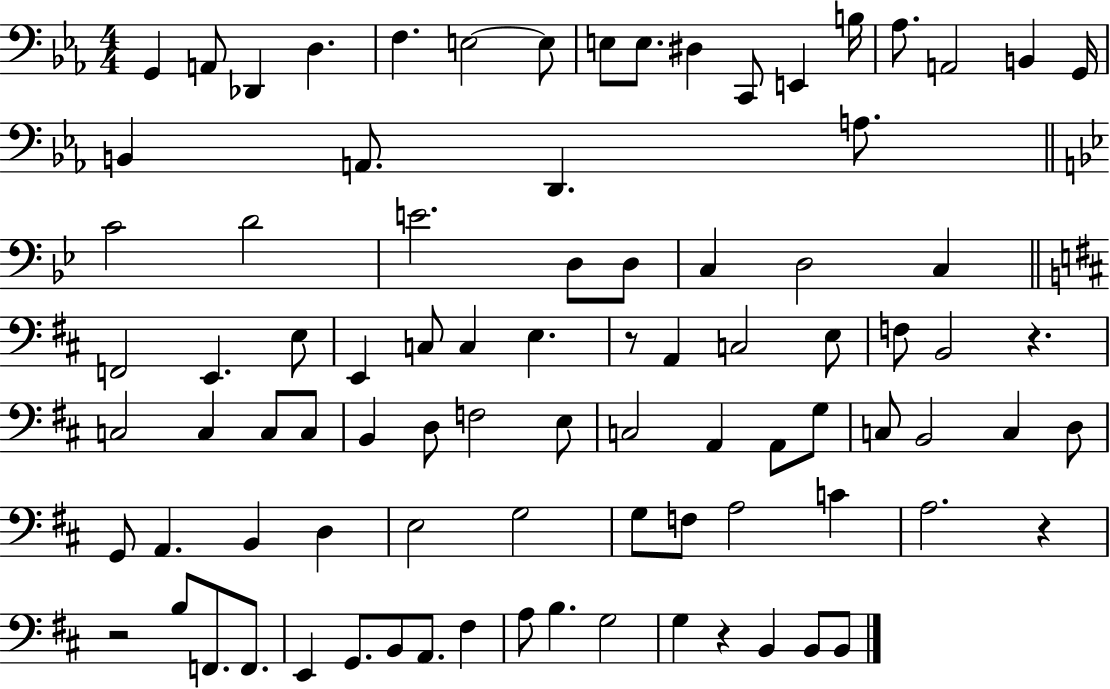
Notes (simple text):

G2/q A2/e Db2/q D3/q. F3/q. E3/h E3/e E3/e E3/e. D#3/q C2/e E2/q B3/s Ab3/e. A2/h B2/q G2/s B2/q A2/e. D2/q. A3/e. C4/h D4/h E4/h. D3/e D3/e C3/q D3/h C3/q F2/h E2/q. E3/e E2/q C3/e C3/q E3/q. R/e A2/q C3/h E3/e F3/e B2/h R/q. C3/h C3/q C3/e C3/e B2/q D3/e F3/h E3/e C3/h A2/q A2/e G3/e C3/e B2/h C3/q D3/e G2/e A2/q. B2/q D3/q E3/h G3/h G3/e F3/e A3/h C4/q A3/h. R/q R/h B3/e F2/e. F2/e. E2/q G2/e. B2/e A2/e. F#3/q A3/e B3/q. G3/h G3/q R/q B2/q B2/e B2/e